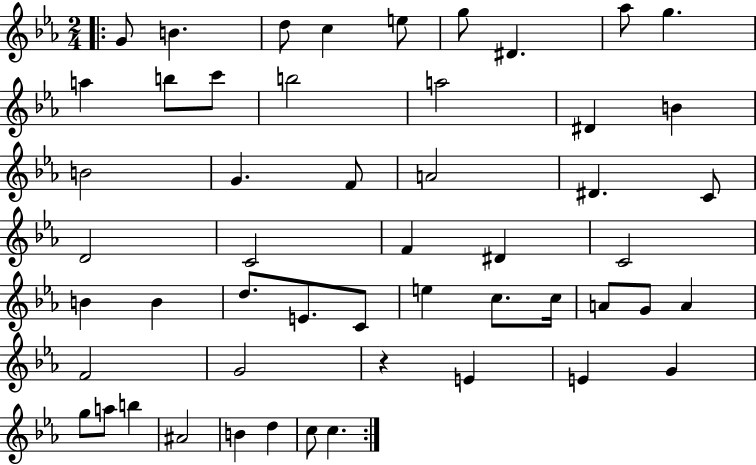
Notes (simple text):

G4/e B4/q. D5/e C5/q E5/e G5/e D#4/q. Ab5/e G5/q. A5/q B5/e C6/e B5/h A5/h D#4/q B4/q B4/h G4/q. F4/e A4/h D#4/q. C4/e D4/h C4/h F4/q D#4/q C4/h B4/q B4/q D5/e. E4/e. C4/e E5/q C5/e. C5/s A4/e G4/e A4/q F4/h G4/h R/q E4/q E4/q G4/q G5/e A5/e B5/q A#4/h B4/q D5/q C5/e C5/q.